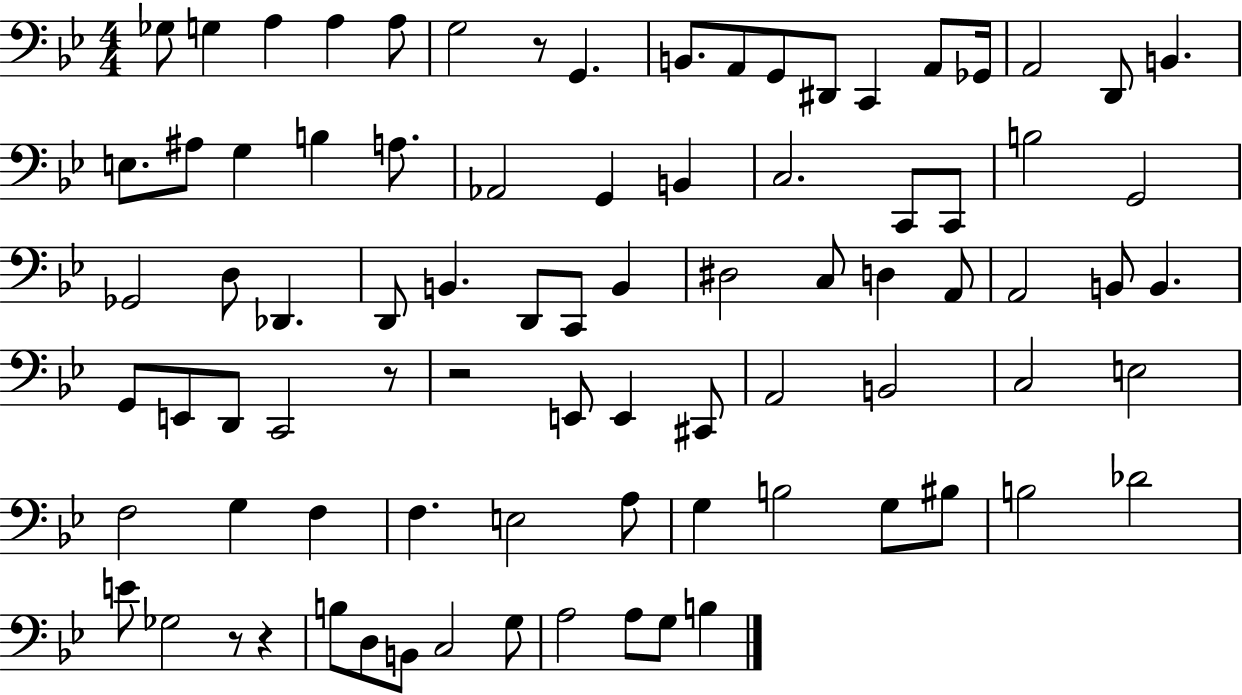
Gb3/e G3/q A3/q A3/q A3/e G3/h R/e G2/q. B2/e. A2/e G2/e D#2/e C2/q A2/e Gb2/s A2/h D2/e B2/q. E3/e. A#3/e G3/q B3/q A3/e. Ab2/h G2/q B2/q C3/h. C2/e C2/e B3/h G2/h Gb2/h D3/e Db2/q. D2/e B2/q. D2/e C2/e B2/q D#3/h C3/e D3/q A2/e A2/h B2/e B2/q. G2/e E2/e D2/e C2/h R/e R/h E2/e E2/q C#2/e A2/h B2/h C3/h E3/h F3/h G3/q F3/q F3/q. E3/h A3/e G3/q B3/h G3/e B#3/e B3/h Db4/h E4/e Gb3/h R/e R/q B3/e D3/e B2/e C3/h G3/e A3/h A3/e G3/e B3/q